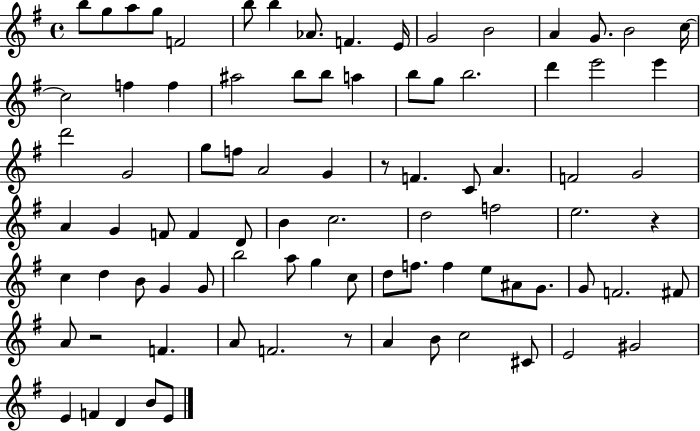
B5/e G5/e A5/e G5/e F4/h B5/e B5/q Ab4/e. F4/q. E4/s G4/h B4/h A4/q G4/e. B4/h C5/s C5/h F5/q F5/q A#5/h B5/e B5/e A5/q B5/e G5/e B5/h. D6/q E6/h E6/q D6/h G4/h G5/e F5/e A4/h G4/q R/e F4/q. C4/e A4/q. F4/h G4/h A4/q G4/q F4/e F4/q D4/e B4/q C5/h. D5/h F5/h E5/h. R/q C5/q D5/q B4/e G4/q G4/e B5/h A5/e G5/q C5/e D5/e F5/e. F5/q E5/e A#4/e G4/e. G4/e F4/h. F#4/e A4/e R/h F4/q. A4/e F4/h. R/e A4/q B4/e C5/h C#4/e E4/h G#4/h E4/q F4/q D4/q B4/e E4/e